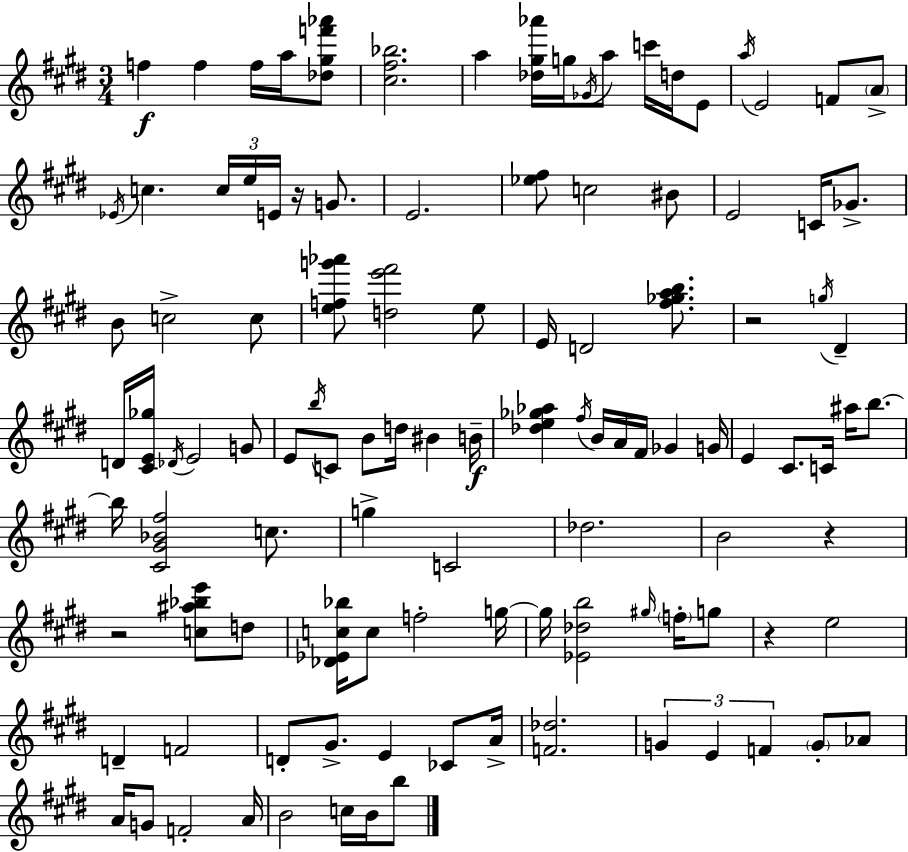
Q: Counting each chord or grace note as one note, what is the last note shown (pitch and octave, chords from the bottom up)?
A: B5